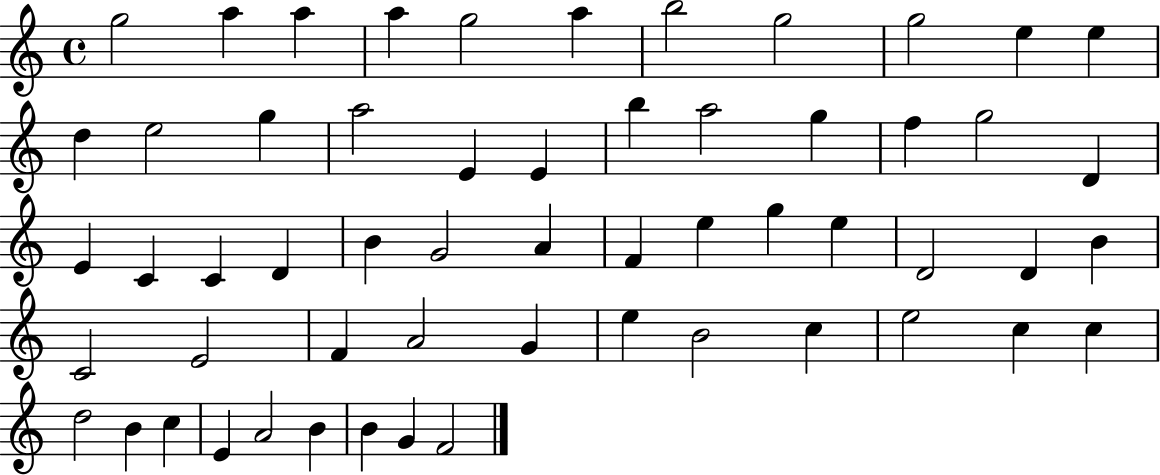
{
  \clef treble
  \time 4/4
  \defaultTimeSignature
  \key c \major
  g''2 a''4 a''4 | a''4 g''2 a''4 | b''2 g''2 | g''2 e''4 e''4 | \break d''4 e''2 g''4 | a''2 e'4 e'4 | b''4 a''2 g''4 | f''4 g''2 d'4 | \break e'4 c'4 c'4 d'4 | b'4 g'2 a'4 | f'4 e''4 g''4 e''4 | d'2 d'4 b'4 | \break c'2 e'2 | f'4 a'2 g'4 | e''4 b'2 c''4 | e''2 c''4 c''4 | \break d''2 b'4 c''4 | e'4 a'2 b'4 | b'4 g'4 f'2 | \bar "|."
}